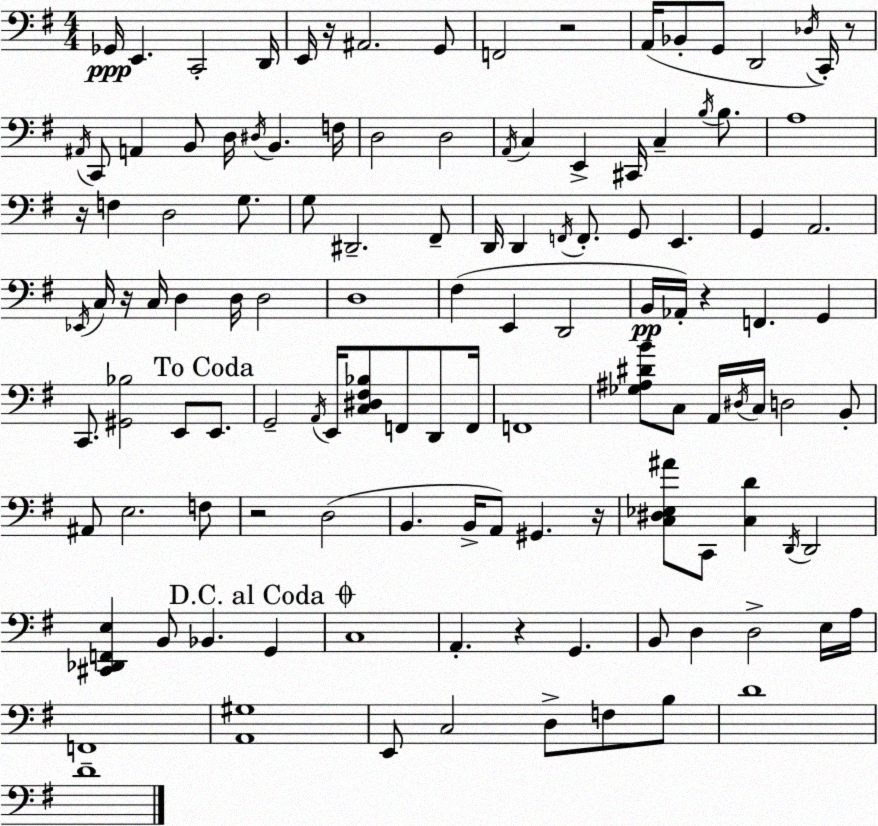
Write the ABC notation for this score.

X:1
T:
M:4/4
L:1/8
K:Em clef=bass
!ppp!_G,,/2 E,,3 .C,,4 D,,/2 | E,,/2 z/2 ^A,,6 G,, | =F,,4 z4 | (A,,/2 ._B,, G,, D,,4 {/_D,/2} .C,,/2) z |
{/^A,,/2} C,, =A,,2 B,, D,/2 {/^D,/2} B,,3 =F,/2 | D,4 D,4 | {/A,,/2} C,2 !accent!E,,2 ^C,,/2 !tenuto!=C,2 {/B,/2} B,3/2 | A,8 |
z/2 =F,2 D,4 G,3/2 | G, !tenuto!^D,,6 !tenuto!F,, | D,,/2 D,,2 {/=F,,/2} .=F,,3/2 G,, E,,3 | G,,2 A,,6 |
{/_E,,/2} C,/2 z/2 C,/2 D,2 D,/2 D,4 | D,8 | (F,2 E,,2 D,,4 | !pp!B,,/2 ._A,,/2) z2 =F,,3 G,,2 |
C,,3/2 [^G,,_B,]4 E,, E,,3/2 "^To Coda"| !tenuto!G,,4 {/A,,/2} E,,/2 [C,^D,F,_B,] =F,, =D,, =F,,/2 | =F,,8 | [_G,^A,^DB] C, =A,,/2 {/^D,/2} C,/2 =D,4 .B,, |
^A,, E,6 =F, | z4 (D,4 | B,,3 !accent!B,,/2 A,,) ^G,,3 z/2 | [C,^D,_E,^A] C,, [C,=D]2 {/=D,,/2} =D,,4 |
[^C,,_D,,=F,,E,]2 B,, _B,,3 G,,2 "^D.C. al Coda"| !coda!C,8 | .A,,3 z2 G,,3 | B,, D,2 !accent!D,4 E,/2 A,/2 |
=F,,8 | [A,,^G,]8 | E,, C,4 !accent!D, =F, B, | D8 |
!tenuto!D8 |]